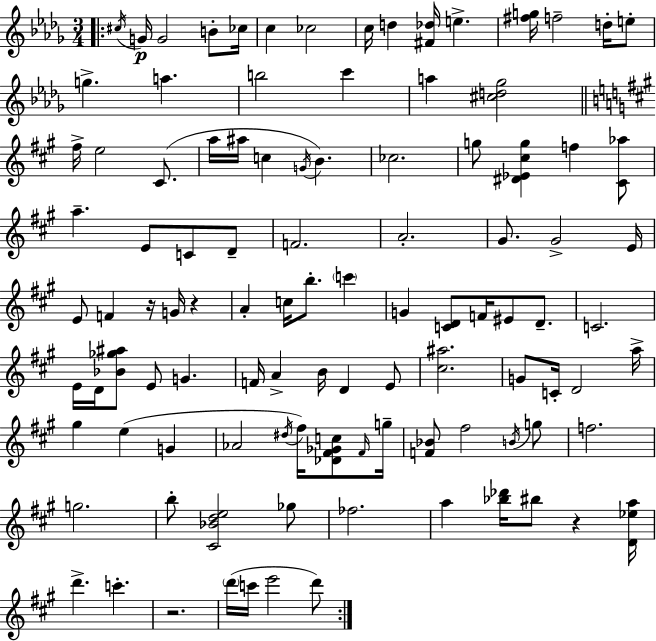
{
  \clef treble
  \numericTimeSignature
  \time 3/4
  \key bes \minor
  \repeat volta 2 { \bar ".|:" \acciaccatura { cis''16 }\p g'16 g'2 b'8-. ces''16 | c''4 ces''2 | c''16 d''4 <fis' des''>16 e''4.-> | <fis'' g''>16 f''2-- d''16-. e''8-. | \break g''4.-> a''4. | b''2 c'''4 | a''4 <cis'' d'' ges''>2 | \bar "||" \break \key a \major fis''16-> e''2 cis'8.( | a''16 ais''16 c''4 \acciaccatura { g'16 } b'4.) | ces''2. | g''8 <dis' ees' cis'' g''>4 f''4 <cis' aes''>8 | \break a''4.-- e'8 c'8 d'8-- | f'2. | a'2.-. | gis'8. gis'2-> e'16 | \break e'8 f'4 r16 g'16 r4 | a'4-. c''16 b''8.-. \parenthesize c'''4 | g'4 <c' d'>8 f'16 eis'8 d'8.-- | c'2. | \break e'16 d'16 <bes' ges'' ais''>8 e'8 g'4. | f'16 a'4-> b'16 d'4 e'8 | <cis'' ais''>2. | g'8 c'16-. d'2 a''16-> | \break gis''4 e''4( g'4 | aes'2 \acciaccatura { dis''16 } fis''16) <des' fis' ges' c''>8 \grace { fis'16 } g''16-- | <f' bes'>8 fis''2 \acciaccatura { b'16 } g''8 | f''2. | \break g''2. | b''8-. <cis' bes' d'' e''>2 ges''8 | fes''2. | a''4 <bes'' des'''>16 bis''8 r4 <d' ees'' a''>16 | \break d'''4.-> c'''4.-. | r2. | \parenthesize d'''16( c'''16 e'''2 d'''8) | }
}